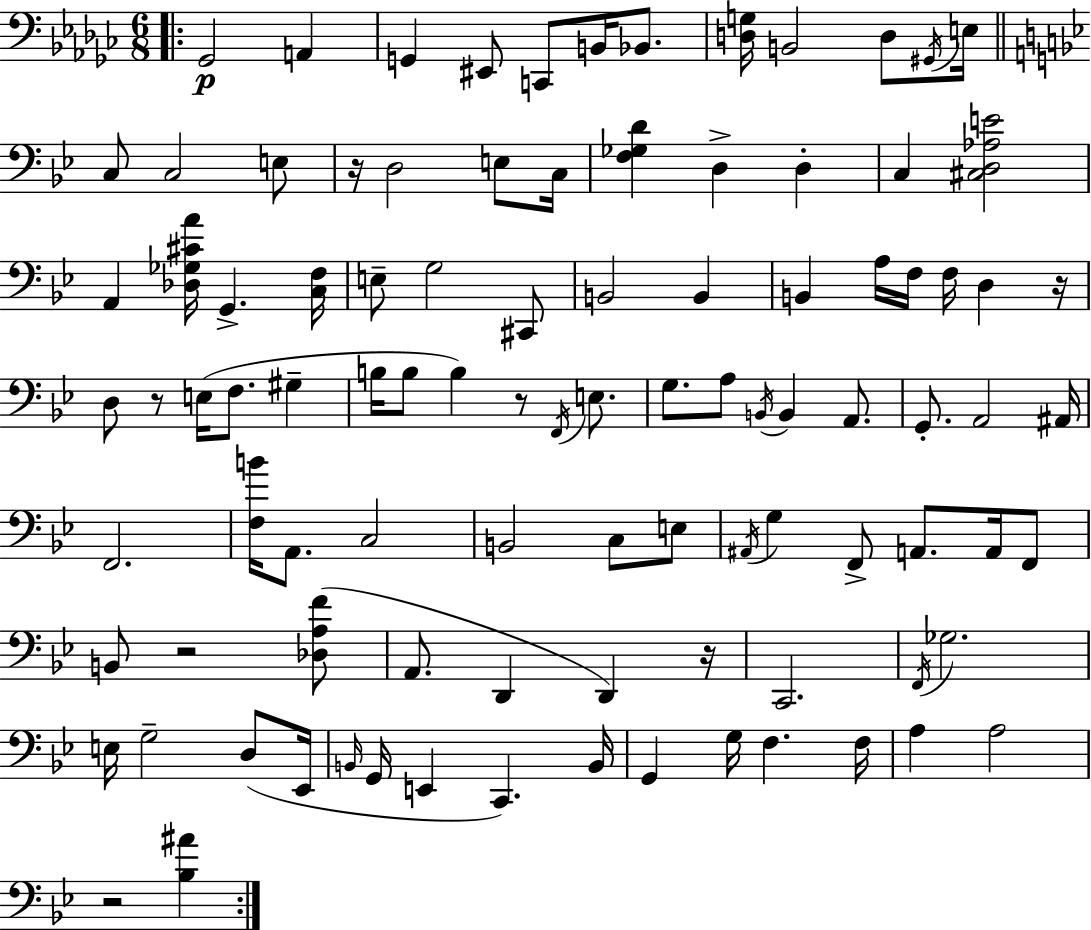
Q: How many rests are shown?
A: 7